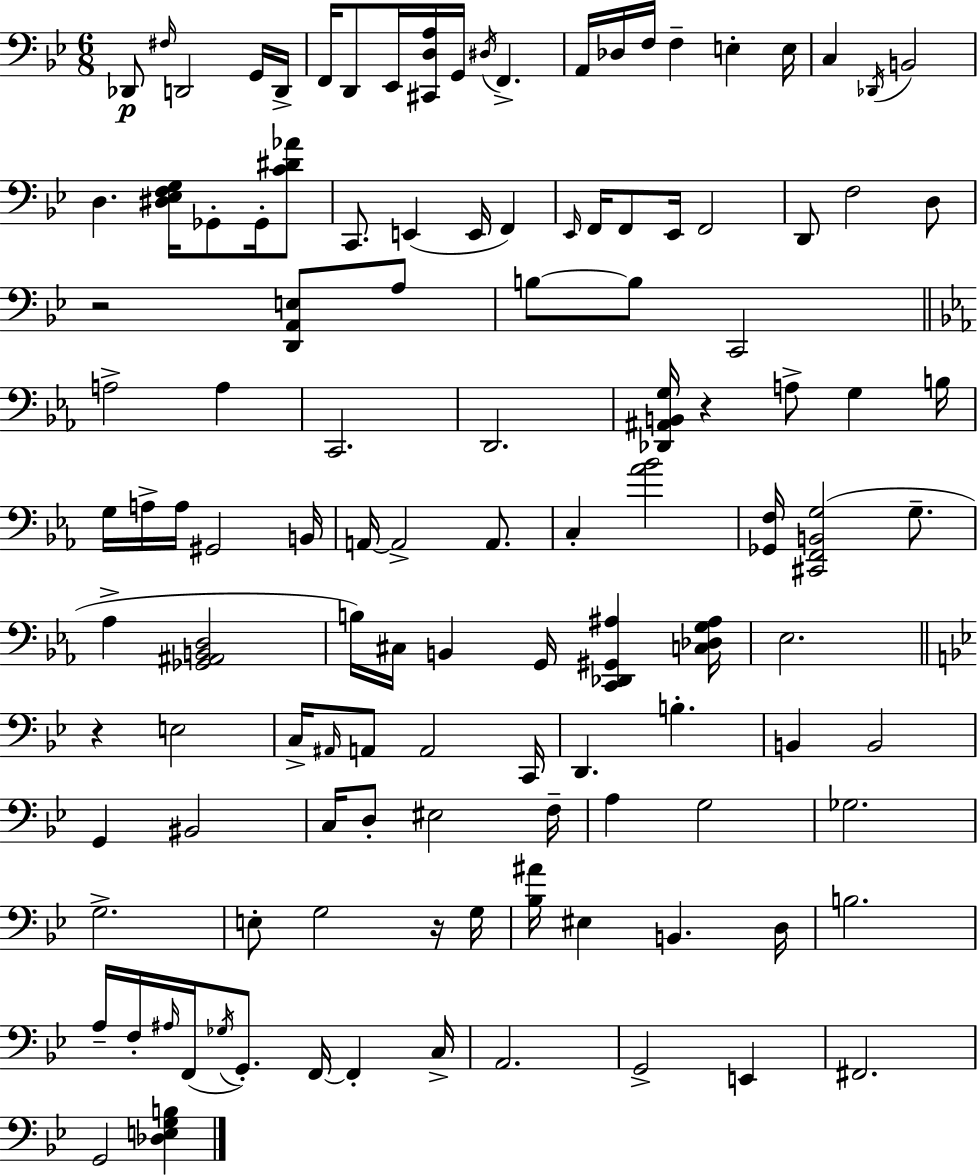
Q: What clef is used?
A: bass